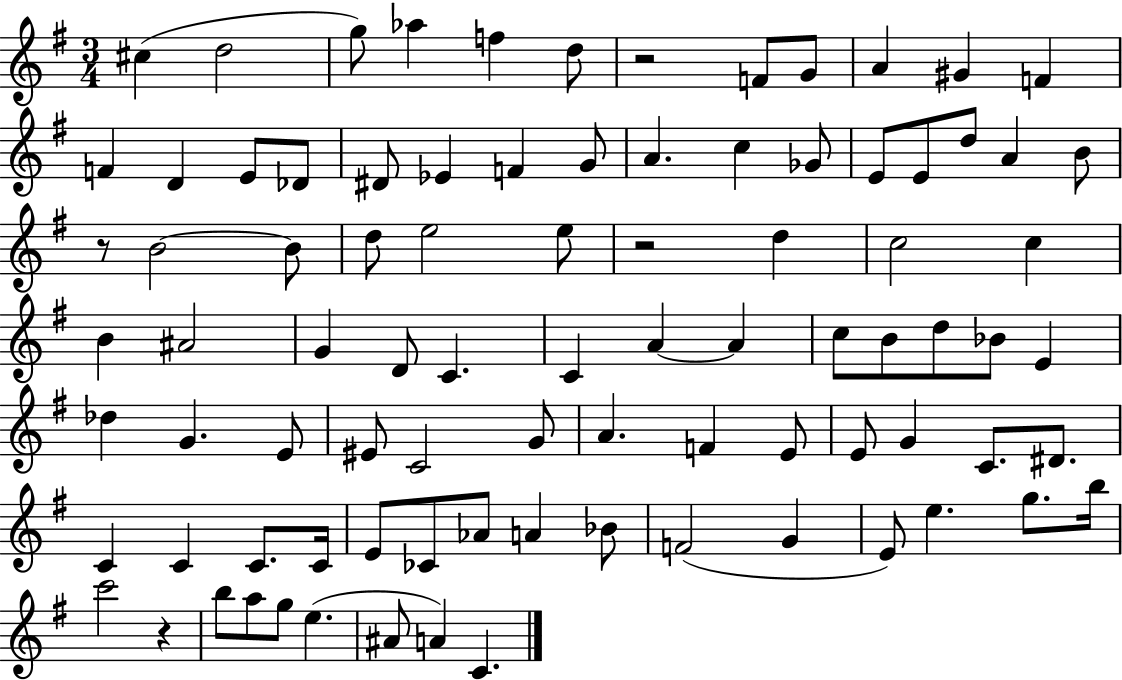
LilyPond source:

{
  \clef treble
  \numericTimeSignature
  \time 3/4
  \key g \major
  cis''4( d''2 | g''8) aes''4 f''4 d''8 | r2 f'8 g'8 | a'4 gis'4 f'4 | \break f'4 d'4 e'8 des'8 | dis'8 ees'4 f'4 g'8 | a'4. c''4 ges'8 | e'8 e'8 d''8 a'4 b'8 | \break r8 b'2~ b'8 | d''8 e''2 e''8 | r2 d''4 | c''2 c''4 | \break b'4 ais'2 | g'4 d'8 c'4. | c'4 a'4~ a'4 | c''8 b'8 d''8 bes'8 e'4 | \break des''4 g'4. e'8 | eis'8 c'2 g'8 | a'4. f'4 e'8 | e'8 g'4 c'8. dis'8. | \break c'4 c'4 c'8. c'16 | e'8 ces'8 aes'8 a'4 bes'8 | f'2( g'4 | e'8) e''4. g''8. b''16 | \break c'''2 r4 | b''8 a''8 g''8 e''4.( | ais'8 a'4) c'4. | \bar "|."
}